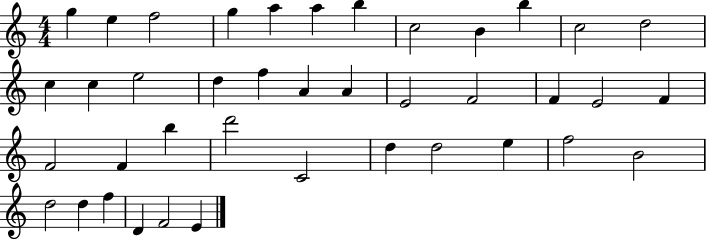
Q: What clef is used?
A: treble